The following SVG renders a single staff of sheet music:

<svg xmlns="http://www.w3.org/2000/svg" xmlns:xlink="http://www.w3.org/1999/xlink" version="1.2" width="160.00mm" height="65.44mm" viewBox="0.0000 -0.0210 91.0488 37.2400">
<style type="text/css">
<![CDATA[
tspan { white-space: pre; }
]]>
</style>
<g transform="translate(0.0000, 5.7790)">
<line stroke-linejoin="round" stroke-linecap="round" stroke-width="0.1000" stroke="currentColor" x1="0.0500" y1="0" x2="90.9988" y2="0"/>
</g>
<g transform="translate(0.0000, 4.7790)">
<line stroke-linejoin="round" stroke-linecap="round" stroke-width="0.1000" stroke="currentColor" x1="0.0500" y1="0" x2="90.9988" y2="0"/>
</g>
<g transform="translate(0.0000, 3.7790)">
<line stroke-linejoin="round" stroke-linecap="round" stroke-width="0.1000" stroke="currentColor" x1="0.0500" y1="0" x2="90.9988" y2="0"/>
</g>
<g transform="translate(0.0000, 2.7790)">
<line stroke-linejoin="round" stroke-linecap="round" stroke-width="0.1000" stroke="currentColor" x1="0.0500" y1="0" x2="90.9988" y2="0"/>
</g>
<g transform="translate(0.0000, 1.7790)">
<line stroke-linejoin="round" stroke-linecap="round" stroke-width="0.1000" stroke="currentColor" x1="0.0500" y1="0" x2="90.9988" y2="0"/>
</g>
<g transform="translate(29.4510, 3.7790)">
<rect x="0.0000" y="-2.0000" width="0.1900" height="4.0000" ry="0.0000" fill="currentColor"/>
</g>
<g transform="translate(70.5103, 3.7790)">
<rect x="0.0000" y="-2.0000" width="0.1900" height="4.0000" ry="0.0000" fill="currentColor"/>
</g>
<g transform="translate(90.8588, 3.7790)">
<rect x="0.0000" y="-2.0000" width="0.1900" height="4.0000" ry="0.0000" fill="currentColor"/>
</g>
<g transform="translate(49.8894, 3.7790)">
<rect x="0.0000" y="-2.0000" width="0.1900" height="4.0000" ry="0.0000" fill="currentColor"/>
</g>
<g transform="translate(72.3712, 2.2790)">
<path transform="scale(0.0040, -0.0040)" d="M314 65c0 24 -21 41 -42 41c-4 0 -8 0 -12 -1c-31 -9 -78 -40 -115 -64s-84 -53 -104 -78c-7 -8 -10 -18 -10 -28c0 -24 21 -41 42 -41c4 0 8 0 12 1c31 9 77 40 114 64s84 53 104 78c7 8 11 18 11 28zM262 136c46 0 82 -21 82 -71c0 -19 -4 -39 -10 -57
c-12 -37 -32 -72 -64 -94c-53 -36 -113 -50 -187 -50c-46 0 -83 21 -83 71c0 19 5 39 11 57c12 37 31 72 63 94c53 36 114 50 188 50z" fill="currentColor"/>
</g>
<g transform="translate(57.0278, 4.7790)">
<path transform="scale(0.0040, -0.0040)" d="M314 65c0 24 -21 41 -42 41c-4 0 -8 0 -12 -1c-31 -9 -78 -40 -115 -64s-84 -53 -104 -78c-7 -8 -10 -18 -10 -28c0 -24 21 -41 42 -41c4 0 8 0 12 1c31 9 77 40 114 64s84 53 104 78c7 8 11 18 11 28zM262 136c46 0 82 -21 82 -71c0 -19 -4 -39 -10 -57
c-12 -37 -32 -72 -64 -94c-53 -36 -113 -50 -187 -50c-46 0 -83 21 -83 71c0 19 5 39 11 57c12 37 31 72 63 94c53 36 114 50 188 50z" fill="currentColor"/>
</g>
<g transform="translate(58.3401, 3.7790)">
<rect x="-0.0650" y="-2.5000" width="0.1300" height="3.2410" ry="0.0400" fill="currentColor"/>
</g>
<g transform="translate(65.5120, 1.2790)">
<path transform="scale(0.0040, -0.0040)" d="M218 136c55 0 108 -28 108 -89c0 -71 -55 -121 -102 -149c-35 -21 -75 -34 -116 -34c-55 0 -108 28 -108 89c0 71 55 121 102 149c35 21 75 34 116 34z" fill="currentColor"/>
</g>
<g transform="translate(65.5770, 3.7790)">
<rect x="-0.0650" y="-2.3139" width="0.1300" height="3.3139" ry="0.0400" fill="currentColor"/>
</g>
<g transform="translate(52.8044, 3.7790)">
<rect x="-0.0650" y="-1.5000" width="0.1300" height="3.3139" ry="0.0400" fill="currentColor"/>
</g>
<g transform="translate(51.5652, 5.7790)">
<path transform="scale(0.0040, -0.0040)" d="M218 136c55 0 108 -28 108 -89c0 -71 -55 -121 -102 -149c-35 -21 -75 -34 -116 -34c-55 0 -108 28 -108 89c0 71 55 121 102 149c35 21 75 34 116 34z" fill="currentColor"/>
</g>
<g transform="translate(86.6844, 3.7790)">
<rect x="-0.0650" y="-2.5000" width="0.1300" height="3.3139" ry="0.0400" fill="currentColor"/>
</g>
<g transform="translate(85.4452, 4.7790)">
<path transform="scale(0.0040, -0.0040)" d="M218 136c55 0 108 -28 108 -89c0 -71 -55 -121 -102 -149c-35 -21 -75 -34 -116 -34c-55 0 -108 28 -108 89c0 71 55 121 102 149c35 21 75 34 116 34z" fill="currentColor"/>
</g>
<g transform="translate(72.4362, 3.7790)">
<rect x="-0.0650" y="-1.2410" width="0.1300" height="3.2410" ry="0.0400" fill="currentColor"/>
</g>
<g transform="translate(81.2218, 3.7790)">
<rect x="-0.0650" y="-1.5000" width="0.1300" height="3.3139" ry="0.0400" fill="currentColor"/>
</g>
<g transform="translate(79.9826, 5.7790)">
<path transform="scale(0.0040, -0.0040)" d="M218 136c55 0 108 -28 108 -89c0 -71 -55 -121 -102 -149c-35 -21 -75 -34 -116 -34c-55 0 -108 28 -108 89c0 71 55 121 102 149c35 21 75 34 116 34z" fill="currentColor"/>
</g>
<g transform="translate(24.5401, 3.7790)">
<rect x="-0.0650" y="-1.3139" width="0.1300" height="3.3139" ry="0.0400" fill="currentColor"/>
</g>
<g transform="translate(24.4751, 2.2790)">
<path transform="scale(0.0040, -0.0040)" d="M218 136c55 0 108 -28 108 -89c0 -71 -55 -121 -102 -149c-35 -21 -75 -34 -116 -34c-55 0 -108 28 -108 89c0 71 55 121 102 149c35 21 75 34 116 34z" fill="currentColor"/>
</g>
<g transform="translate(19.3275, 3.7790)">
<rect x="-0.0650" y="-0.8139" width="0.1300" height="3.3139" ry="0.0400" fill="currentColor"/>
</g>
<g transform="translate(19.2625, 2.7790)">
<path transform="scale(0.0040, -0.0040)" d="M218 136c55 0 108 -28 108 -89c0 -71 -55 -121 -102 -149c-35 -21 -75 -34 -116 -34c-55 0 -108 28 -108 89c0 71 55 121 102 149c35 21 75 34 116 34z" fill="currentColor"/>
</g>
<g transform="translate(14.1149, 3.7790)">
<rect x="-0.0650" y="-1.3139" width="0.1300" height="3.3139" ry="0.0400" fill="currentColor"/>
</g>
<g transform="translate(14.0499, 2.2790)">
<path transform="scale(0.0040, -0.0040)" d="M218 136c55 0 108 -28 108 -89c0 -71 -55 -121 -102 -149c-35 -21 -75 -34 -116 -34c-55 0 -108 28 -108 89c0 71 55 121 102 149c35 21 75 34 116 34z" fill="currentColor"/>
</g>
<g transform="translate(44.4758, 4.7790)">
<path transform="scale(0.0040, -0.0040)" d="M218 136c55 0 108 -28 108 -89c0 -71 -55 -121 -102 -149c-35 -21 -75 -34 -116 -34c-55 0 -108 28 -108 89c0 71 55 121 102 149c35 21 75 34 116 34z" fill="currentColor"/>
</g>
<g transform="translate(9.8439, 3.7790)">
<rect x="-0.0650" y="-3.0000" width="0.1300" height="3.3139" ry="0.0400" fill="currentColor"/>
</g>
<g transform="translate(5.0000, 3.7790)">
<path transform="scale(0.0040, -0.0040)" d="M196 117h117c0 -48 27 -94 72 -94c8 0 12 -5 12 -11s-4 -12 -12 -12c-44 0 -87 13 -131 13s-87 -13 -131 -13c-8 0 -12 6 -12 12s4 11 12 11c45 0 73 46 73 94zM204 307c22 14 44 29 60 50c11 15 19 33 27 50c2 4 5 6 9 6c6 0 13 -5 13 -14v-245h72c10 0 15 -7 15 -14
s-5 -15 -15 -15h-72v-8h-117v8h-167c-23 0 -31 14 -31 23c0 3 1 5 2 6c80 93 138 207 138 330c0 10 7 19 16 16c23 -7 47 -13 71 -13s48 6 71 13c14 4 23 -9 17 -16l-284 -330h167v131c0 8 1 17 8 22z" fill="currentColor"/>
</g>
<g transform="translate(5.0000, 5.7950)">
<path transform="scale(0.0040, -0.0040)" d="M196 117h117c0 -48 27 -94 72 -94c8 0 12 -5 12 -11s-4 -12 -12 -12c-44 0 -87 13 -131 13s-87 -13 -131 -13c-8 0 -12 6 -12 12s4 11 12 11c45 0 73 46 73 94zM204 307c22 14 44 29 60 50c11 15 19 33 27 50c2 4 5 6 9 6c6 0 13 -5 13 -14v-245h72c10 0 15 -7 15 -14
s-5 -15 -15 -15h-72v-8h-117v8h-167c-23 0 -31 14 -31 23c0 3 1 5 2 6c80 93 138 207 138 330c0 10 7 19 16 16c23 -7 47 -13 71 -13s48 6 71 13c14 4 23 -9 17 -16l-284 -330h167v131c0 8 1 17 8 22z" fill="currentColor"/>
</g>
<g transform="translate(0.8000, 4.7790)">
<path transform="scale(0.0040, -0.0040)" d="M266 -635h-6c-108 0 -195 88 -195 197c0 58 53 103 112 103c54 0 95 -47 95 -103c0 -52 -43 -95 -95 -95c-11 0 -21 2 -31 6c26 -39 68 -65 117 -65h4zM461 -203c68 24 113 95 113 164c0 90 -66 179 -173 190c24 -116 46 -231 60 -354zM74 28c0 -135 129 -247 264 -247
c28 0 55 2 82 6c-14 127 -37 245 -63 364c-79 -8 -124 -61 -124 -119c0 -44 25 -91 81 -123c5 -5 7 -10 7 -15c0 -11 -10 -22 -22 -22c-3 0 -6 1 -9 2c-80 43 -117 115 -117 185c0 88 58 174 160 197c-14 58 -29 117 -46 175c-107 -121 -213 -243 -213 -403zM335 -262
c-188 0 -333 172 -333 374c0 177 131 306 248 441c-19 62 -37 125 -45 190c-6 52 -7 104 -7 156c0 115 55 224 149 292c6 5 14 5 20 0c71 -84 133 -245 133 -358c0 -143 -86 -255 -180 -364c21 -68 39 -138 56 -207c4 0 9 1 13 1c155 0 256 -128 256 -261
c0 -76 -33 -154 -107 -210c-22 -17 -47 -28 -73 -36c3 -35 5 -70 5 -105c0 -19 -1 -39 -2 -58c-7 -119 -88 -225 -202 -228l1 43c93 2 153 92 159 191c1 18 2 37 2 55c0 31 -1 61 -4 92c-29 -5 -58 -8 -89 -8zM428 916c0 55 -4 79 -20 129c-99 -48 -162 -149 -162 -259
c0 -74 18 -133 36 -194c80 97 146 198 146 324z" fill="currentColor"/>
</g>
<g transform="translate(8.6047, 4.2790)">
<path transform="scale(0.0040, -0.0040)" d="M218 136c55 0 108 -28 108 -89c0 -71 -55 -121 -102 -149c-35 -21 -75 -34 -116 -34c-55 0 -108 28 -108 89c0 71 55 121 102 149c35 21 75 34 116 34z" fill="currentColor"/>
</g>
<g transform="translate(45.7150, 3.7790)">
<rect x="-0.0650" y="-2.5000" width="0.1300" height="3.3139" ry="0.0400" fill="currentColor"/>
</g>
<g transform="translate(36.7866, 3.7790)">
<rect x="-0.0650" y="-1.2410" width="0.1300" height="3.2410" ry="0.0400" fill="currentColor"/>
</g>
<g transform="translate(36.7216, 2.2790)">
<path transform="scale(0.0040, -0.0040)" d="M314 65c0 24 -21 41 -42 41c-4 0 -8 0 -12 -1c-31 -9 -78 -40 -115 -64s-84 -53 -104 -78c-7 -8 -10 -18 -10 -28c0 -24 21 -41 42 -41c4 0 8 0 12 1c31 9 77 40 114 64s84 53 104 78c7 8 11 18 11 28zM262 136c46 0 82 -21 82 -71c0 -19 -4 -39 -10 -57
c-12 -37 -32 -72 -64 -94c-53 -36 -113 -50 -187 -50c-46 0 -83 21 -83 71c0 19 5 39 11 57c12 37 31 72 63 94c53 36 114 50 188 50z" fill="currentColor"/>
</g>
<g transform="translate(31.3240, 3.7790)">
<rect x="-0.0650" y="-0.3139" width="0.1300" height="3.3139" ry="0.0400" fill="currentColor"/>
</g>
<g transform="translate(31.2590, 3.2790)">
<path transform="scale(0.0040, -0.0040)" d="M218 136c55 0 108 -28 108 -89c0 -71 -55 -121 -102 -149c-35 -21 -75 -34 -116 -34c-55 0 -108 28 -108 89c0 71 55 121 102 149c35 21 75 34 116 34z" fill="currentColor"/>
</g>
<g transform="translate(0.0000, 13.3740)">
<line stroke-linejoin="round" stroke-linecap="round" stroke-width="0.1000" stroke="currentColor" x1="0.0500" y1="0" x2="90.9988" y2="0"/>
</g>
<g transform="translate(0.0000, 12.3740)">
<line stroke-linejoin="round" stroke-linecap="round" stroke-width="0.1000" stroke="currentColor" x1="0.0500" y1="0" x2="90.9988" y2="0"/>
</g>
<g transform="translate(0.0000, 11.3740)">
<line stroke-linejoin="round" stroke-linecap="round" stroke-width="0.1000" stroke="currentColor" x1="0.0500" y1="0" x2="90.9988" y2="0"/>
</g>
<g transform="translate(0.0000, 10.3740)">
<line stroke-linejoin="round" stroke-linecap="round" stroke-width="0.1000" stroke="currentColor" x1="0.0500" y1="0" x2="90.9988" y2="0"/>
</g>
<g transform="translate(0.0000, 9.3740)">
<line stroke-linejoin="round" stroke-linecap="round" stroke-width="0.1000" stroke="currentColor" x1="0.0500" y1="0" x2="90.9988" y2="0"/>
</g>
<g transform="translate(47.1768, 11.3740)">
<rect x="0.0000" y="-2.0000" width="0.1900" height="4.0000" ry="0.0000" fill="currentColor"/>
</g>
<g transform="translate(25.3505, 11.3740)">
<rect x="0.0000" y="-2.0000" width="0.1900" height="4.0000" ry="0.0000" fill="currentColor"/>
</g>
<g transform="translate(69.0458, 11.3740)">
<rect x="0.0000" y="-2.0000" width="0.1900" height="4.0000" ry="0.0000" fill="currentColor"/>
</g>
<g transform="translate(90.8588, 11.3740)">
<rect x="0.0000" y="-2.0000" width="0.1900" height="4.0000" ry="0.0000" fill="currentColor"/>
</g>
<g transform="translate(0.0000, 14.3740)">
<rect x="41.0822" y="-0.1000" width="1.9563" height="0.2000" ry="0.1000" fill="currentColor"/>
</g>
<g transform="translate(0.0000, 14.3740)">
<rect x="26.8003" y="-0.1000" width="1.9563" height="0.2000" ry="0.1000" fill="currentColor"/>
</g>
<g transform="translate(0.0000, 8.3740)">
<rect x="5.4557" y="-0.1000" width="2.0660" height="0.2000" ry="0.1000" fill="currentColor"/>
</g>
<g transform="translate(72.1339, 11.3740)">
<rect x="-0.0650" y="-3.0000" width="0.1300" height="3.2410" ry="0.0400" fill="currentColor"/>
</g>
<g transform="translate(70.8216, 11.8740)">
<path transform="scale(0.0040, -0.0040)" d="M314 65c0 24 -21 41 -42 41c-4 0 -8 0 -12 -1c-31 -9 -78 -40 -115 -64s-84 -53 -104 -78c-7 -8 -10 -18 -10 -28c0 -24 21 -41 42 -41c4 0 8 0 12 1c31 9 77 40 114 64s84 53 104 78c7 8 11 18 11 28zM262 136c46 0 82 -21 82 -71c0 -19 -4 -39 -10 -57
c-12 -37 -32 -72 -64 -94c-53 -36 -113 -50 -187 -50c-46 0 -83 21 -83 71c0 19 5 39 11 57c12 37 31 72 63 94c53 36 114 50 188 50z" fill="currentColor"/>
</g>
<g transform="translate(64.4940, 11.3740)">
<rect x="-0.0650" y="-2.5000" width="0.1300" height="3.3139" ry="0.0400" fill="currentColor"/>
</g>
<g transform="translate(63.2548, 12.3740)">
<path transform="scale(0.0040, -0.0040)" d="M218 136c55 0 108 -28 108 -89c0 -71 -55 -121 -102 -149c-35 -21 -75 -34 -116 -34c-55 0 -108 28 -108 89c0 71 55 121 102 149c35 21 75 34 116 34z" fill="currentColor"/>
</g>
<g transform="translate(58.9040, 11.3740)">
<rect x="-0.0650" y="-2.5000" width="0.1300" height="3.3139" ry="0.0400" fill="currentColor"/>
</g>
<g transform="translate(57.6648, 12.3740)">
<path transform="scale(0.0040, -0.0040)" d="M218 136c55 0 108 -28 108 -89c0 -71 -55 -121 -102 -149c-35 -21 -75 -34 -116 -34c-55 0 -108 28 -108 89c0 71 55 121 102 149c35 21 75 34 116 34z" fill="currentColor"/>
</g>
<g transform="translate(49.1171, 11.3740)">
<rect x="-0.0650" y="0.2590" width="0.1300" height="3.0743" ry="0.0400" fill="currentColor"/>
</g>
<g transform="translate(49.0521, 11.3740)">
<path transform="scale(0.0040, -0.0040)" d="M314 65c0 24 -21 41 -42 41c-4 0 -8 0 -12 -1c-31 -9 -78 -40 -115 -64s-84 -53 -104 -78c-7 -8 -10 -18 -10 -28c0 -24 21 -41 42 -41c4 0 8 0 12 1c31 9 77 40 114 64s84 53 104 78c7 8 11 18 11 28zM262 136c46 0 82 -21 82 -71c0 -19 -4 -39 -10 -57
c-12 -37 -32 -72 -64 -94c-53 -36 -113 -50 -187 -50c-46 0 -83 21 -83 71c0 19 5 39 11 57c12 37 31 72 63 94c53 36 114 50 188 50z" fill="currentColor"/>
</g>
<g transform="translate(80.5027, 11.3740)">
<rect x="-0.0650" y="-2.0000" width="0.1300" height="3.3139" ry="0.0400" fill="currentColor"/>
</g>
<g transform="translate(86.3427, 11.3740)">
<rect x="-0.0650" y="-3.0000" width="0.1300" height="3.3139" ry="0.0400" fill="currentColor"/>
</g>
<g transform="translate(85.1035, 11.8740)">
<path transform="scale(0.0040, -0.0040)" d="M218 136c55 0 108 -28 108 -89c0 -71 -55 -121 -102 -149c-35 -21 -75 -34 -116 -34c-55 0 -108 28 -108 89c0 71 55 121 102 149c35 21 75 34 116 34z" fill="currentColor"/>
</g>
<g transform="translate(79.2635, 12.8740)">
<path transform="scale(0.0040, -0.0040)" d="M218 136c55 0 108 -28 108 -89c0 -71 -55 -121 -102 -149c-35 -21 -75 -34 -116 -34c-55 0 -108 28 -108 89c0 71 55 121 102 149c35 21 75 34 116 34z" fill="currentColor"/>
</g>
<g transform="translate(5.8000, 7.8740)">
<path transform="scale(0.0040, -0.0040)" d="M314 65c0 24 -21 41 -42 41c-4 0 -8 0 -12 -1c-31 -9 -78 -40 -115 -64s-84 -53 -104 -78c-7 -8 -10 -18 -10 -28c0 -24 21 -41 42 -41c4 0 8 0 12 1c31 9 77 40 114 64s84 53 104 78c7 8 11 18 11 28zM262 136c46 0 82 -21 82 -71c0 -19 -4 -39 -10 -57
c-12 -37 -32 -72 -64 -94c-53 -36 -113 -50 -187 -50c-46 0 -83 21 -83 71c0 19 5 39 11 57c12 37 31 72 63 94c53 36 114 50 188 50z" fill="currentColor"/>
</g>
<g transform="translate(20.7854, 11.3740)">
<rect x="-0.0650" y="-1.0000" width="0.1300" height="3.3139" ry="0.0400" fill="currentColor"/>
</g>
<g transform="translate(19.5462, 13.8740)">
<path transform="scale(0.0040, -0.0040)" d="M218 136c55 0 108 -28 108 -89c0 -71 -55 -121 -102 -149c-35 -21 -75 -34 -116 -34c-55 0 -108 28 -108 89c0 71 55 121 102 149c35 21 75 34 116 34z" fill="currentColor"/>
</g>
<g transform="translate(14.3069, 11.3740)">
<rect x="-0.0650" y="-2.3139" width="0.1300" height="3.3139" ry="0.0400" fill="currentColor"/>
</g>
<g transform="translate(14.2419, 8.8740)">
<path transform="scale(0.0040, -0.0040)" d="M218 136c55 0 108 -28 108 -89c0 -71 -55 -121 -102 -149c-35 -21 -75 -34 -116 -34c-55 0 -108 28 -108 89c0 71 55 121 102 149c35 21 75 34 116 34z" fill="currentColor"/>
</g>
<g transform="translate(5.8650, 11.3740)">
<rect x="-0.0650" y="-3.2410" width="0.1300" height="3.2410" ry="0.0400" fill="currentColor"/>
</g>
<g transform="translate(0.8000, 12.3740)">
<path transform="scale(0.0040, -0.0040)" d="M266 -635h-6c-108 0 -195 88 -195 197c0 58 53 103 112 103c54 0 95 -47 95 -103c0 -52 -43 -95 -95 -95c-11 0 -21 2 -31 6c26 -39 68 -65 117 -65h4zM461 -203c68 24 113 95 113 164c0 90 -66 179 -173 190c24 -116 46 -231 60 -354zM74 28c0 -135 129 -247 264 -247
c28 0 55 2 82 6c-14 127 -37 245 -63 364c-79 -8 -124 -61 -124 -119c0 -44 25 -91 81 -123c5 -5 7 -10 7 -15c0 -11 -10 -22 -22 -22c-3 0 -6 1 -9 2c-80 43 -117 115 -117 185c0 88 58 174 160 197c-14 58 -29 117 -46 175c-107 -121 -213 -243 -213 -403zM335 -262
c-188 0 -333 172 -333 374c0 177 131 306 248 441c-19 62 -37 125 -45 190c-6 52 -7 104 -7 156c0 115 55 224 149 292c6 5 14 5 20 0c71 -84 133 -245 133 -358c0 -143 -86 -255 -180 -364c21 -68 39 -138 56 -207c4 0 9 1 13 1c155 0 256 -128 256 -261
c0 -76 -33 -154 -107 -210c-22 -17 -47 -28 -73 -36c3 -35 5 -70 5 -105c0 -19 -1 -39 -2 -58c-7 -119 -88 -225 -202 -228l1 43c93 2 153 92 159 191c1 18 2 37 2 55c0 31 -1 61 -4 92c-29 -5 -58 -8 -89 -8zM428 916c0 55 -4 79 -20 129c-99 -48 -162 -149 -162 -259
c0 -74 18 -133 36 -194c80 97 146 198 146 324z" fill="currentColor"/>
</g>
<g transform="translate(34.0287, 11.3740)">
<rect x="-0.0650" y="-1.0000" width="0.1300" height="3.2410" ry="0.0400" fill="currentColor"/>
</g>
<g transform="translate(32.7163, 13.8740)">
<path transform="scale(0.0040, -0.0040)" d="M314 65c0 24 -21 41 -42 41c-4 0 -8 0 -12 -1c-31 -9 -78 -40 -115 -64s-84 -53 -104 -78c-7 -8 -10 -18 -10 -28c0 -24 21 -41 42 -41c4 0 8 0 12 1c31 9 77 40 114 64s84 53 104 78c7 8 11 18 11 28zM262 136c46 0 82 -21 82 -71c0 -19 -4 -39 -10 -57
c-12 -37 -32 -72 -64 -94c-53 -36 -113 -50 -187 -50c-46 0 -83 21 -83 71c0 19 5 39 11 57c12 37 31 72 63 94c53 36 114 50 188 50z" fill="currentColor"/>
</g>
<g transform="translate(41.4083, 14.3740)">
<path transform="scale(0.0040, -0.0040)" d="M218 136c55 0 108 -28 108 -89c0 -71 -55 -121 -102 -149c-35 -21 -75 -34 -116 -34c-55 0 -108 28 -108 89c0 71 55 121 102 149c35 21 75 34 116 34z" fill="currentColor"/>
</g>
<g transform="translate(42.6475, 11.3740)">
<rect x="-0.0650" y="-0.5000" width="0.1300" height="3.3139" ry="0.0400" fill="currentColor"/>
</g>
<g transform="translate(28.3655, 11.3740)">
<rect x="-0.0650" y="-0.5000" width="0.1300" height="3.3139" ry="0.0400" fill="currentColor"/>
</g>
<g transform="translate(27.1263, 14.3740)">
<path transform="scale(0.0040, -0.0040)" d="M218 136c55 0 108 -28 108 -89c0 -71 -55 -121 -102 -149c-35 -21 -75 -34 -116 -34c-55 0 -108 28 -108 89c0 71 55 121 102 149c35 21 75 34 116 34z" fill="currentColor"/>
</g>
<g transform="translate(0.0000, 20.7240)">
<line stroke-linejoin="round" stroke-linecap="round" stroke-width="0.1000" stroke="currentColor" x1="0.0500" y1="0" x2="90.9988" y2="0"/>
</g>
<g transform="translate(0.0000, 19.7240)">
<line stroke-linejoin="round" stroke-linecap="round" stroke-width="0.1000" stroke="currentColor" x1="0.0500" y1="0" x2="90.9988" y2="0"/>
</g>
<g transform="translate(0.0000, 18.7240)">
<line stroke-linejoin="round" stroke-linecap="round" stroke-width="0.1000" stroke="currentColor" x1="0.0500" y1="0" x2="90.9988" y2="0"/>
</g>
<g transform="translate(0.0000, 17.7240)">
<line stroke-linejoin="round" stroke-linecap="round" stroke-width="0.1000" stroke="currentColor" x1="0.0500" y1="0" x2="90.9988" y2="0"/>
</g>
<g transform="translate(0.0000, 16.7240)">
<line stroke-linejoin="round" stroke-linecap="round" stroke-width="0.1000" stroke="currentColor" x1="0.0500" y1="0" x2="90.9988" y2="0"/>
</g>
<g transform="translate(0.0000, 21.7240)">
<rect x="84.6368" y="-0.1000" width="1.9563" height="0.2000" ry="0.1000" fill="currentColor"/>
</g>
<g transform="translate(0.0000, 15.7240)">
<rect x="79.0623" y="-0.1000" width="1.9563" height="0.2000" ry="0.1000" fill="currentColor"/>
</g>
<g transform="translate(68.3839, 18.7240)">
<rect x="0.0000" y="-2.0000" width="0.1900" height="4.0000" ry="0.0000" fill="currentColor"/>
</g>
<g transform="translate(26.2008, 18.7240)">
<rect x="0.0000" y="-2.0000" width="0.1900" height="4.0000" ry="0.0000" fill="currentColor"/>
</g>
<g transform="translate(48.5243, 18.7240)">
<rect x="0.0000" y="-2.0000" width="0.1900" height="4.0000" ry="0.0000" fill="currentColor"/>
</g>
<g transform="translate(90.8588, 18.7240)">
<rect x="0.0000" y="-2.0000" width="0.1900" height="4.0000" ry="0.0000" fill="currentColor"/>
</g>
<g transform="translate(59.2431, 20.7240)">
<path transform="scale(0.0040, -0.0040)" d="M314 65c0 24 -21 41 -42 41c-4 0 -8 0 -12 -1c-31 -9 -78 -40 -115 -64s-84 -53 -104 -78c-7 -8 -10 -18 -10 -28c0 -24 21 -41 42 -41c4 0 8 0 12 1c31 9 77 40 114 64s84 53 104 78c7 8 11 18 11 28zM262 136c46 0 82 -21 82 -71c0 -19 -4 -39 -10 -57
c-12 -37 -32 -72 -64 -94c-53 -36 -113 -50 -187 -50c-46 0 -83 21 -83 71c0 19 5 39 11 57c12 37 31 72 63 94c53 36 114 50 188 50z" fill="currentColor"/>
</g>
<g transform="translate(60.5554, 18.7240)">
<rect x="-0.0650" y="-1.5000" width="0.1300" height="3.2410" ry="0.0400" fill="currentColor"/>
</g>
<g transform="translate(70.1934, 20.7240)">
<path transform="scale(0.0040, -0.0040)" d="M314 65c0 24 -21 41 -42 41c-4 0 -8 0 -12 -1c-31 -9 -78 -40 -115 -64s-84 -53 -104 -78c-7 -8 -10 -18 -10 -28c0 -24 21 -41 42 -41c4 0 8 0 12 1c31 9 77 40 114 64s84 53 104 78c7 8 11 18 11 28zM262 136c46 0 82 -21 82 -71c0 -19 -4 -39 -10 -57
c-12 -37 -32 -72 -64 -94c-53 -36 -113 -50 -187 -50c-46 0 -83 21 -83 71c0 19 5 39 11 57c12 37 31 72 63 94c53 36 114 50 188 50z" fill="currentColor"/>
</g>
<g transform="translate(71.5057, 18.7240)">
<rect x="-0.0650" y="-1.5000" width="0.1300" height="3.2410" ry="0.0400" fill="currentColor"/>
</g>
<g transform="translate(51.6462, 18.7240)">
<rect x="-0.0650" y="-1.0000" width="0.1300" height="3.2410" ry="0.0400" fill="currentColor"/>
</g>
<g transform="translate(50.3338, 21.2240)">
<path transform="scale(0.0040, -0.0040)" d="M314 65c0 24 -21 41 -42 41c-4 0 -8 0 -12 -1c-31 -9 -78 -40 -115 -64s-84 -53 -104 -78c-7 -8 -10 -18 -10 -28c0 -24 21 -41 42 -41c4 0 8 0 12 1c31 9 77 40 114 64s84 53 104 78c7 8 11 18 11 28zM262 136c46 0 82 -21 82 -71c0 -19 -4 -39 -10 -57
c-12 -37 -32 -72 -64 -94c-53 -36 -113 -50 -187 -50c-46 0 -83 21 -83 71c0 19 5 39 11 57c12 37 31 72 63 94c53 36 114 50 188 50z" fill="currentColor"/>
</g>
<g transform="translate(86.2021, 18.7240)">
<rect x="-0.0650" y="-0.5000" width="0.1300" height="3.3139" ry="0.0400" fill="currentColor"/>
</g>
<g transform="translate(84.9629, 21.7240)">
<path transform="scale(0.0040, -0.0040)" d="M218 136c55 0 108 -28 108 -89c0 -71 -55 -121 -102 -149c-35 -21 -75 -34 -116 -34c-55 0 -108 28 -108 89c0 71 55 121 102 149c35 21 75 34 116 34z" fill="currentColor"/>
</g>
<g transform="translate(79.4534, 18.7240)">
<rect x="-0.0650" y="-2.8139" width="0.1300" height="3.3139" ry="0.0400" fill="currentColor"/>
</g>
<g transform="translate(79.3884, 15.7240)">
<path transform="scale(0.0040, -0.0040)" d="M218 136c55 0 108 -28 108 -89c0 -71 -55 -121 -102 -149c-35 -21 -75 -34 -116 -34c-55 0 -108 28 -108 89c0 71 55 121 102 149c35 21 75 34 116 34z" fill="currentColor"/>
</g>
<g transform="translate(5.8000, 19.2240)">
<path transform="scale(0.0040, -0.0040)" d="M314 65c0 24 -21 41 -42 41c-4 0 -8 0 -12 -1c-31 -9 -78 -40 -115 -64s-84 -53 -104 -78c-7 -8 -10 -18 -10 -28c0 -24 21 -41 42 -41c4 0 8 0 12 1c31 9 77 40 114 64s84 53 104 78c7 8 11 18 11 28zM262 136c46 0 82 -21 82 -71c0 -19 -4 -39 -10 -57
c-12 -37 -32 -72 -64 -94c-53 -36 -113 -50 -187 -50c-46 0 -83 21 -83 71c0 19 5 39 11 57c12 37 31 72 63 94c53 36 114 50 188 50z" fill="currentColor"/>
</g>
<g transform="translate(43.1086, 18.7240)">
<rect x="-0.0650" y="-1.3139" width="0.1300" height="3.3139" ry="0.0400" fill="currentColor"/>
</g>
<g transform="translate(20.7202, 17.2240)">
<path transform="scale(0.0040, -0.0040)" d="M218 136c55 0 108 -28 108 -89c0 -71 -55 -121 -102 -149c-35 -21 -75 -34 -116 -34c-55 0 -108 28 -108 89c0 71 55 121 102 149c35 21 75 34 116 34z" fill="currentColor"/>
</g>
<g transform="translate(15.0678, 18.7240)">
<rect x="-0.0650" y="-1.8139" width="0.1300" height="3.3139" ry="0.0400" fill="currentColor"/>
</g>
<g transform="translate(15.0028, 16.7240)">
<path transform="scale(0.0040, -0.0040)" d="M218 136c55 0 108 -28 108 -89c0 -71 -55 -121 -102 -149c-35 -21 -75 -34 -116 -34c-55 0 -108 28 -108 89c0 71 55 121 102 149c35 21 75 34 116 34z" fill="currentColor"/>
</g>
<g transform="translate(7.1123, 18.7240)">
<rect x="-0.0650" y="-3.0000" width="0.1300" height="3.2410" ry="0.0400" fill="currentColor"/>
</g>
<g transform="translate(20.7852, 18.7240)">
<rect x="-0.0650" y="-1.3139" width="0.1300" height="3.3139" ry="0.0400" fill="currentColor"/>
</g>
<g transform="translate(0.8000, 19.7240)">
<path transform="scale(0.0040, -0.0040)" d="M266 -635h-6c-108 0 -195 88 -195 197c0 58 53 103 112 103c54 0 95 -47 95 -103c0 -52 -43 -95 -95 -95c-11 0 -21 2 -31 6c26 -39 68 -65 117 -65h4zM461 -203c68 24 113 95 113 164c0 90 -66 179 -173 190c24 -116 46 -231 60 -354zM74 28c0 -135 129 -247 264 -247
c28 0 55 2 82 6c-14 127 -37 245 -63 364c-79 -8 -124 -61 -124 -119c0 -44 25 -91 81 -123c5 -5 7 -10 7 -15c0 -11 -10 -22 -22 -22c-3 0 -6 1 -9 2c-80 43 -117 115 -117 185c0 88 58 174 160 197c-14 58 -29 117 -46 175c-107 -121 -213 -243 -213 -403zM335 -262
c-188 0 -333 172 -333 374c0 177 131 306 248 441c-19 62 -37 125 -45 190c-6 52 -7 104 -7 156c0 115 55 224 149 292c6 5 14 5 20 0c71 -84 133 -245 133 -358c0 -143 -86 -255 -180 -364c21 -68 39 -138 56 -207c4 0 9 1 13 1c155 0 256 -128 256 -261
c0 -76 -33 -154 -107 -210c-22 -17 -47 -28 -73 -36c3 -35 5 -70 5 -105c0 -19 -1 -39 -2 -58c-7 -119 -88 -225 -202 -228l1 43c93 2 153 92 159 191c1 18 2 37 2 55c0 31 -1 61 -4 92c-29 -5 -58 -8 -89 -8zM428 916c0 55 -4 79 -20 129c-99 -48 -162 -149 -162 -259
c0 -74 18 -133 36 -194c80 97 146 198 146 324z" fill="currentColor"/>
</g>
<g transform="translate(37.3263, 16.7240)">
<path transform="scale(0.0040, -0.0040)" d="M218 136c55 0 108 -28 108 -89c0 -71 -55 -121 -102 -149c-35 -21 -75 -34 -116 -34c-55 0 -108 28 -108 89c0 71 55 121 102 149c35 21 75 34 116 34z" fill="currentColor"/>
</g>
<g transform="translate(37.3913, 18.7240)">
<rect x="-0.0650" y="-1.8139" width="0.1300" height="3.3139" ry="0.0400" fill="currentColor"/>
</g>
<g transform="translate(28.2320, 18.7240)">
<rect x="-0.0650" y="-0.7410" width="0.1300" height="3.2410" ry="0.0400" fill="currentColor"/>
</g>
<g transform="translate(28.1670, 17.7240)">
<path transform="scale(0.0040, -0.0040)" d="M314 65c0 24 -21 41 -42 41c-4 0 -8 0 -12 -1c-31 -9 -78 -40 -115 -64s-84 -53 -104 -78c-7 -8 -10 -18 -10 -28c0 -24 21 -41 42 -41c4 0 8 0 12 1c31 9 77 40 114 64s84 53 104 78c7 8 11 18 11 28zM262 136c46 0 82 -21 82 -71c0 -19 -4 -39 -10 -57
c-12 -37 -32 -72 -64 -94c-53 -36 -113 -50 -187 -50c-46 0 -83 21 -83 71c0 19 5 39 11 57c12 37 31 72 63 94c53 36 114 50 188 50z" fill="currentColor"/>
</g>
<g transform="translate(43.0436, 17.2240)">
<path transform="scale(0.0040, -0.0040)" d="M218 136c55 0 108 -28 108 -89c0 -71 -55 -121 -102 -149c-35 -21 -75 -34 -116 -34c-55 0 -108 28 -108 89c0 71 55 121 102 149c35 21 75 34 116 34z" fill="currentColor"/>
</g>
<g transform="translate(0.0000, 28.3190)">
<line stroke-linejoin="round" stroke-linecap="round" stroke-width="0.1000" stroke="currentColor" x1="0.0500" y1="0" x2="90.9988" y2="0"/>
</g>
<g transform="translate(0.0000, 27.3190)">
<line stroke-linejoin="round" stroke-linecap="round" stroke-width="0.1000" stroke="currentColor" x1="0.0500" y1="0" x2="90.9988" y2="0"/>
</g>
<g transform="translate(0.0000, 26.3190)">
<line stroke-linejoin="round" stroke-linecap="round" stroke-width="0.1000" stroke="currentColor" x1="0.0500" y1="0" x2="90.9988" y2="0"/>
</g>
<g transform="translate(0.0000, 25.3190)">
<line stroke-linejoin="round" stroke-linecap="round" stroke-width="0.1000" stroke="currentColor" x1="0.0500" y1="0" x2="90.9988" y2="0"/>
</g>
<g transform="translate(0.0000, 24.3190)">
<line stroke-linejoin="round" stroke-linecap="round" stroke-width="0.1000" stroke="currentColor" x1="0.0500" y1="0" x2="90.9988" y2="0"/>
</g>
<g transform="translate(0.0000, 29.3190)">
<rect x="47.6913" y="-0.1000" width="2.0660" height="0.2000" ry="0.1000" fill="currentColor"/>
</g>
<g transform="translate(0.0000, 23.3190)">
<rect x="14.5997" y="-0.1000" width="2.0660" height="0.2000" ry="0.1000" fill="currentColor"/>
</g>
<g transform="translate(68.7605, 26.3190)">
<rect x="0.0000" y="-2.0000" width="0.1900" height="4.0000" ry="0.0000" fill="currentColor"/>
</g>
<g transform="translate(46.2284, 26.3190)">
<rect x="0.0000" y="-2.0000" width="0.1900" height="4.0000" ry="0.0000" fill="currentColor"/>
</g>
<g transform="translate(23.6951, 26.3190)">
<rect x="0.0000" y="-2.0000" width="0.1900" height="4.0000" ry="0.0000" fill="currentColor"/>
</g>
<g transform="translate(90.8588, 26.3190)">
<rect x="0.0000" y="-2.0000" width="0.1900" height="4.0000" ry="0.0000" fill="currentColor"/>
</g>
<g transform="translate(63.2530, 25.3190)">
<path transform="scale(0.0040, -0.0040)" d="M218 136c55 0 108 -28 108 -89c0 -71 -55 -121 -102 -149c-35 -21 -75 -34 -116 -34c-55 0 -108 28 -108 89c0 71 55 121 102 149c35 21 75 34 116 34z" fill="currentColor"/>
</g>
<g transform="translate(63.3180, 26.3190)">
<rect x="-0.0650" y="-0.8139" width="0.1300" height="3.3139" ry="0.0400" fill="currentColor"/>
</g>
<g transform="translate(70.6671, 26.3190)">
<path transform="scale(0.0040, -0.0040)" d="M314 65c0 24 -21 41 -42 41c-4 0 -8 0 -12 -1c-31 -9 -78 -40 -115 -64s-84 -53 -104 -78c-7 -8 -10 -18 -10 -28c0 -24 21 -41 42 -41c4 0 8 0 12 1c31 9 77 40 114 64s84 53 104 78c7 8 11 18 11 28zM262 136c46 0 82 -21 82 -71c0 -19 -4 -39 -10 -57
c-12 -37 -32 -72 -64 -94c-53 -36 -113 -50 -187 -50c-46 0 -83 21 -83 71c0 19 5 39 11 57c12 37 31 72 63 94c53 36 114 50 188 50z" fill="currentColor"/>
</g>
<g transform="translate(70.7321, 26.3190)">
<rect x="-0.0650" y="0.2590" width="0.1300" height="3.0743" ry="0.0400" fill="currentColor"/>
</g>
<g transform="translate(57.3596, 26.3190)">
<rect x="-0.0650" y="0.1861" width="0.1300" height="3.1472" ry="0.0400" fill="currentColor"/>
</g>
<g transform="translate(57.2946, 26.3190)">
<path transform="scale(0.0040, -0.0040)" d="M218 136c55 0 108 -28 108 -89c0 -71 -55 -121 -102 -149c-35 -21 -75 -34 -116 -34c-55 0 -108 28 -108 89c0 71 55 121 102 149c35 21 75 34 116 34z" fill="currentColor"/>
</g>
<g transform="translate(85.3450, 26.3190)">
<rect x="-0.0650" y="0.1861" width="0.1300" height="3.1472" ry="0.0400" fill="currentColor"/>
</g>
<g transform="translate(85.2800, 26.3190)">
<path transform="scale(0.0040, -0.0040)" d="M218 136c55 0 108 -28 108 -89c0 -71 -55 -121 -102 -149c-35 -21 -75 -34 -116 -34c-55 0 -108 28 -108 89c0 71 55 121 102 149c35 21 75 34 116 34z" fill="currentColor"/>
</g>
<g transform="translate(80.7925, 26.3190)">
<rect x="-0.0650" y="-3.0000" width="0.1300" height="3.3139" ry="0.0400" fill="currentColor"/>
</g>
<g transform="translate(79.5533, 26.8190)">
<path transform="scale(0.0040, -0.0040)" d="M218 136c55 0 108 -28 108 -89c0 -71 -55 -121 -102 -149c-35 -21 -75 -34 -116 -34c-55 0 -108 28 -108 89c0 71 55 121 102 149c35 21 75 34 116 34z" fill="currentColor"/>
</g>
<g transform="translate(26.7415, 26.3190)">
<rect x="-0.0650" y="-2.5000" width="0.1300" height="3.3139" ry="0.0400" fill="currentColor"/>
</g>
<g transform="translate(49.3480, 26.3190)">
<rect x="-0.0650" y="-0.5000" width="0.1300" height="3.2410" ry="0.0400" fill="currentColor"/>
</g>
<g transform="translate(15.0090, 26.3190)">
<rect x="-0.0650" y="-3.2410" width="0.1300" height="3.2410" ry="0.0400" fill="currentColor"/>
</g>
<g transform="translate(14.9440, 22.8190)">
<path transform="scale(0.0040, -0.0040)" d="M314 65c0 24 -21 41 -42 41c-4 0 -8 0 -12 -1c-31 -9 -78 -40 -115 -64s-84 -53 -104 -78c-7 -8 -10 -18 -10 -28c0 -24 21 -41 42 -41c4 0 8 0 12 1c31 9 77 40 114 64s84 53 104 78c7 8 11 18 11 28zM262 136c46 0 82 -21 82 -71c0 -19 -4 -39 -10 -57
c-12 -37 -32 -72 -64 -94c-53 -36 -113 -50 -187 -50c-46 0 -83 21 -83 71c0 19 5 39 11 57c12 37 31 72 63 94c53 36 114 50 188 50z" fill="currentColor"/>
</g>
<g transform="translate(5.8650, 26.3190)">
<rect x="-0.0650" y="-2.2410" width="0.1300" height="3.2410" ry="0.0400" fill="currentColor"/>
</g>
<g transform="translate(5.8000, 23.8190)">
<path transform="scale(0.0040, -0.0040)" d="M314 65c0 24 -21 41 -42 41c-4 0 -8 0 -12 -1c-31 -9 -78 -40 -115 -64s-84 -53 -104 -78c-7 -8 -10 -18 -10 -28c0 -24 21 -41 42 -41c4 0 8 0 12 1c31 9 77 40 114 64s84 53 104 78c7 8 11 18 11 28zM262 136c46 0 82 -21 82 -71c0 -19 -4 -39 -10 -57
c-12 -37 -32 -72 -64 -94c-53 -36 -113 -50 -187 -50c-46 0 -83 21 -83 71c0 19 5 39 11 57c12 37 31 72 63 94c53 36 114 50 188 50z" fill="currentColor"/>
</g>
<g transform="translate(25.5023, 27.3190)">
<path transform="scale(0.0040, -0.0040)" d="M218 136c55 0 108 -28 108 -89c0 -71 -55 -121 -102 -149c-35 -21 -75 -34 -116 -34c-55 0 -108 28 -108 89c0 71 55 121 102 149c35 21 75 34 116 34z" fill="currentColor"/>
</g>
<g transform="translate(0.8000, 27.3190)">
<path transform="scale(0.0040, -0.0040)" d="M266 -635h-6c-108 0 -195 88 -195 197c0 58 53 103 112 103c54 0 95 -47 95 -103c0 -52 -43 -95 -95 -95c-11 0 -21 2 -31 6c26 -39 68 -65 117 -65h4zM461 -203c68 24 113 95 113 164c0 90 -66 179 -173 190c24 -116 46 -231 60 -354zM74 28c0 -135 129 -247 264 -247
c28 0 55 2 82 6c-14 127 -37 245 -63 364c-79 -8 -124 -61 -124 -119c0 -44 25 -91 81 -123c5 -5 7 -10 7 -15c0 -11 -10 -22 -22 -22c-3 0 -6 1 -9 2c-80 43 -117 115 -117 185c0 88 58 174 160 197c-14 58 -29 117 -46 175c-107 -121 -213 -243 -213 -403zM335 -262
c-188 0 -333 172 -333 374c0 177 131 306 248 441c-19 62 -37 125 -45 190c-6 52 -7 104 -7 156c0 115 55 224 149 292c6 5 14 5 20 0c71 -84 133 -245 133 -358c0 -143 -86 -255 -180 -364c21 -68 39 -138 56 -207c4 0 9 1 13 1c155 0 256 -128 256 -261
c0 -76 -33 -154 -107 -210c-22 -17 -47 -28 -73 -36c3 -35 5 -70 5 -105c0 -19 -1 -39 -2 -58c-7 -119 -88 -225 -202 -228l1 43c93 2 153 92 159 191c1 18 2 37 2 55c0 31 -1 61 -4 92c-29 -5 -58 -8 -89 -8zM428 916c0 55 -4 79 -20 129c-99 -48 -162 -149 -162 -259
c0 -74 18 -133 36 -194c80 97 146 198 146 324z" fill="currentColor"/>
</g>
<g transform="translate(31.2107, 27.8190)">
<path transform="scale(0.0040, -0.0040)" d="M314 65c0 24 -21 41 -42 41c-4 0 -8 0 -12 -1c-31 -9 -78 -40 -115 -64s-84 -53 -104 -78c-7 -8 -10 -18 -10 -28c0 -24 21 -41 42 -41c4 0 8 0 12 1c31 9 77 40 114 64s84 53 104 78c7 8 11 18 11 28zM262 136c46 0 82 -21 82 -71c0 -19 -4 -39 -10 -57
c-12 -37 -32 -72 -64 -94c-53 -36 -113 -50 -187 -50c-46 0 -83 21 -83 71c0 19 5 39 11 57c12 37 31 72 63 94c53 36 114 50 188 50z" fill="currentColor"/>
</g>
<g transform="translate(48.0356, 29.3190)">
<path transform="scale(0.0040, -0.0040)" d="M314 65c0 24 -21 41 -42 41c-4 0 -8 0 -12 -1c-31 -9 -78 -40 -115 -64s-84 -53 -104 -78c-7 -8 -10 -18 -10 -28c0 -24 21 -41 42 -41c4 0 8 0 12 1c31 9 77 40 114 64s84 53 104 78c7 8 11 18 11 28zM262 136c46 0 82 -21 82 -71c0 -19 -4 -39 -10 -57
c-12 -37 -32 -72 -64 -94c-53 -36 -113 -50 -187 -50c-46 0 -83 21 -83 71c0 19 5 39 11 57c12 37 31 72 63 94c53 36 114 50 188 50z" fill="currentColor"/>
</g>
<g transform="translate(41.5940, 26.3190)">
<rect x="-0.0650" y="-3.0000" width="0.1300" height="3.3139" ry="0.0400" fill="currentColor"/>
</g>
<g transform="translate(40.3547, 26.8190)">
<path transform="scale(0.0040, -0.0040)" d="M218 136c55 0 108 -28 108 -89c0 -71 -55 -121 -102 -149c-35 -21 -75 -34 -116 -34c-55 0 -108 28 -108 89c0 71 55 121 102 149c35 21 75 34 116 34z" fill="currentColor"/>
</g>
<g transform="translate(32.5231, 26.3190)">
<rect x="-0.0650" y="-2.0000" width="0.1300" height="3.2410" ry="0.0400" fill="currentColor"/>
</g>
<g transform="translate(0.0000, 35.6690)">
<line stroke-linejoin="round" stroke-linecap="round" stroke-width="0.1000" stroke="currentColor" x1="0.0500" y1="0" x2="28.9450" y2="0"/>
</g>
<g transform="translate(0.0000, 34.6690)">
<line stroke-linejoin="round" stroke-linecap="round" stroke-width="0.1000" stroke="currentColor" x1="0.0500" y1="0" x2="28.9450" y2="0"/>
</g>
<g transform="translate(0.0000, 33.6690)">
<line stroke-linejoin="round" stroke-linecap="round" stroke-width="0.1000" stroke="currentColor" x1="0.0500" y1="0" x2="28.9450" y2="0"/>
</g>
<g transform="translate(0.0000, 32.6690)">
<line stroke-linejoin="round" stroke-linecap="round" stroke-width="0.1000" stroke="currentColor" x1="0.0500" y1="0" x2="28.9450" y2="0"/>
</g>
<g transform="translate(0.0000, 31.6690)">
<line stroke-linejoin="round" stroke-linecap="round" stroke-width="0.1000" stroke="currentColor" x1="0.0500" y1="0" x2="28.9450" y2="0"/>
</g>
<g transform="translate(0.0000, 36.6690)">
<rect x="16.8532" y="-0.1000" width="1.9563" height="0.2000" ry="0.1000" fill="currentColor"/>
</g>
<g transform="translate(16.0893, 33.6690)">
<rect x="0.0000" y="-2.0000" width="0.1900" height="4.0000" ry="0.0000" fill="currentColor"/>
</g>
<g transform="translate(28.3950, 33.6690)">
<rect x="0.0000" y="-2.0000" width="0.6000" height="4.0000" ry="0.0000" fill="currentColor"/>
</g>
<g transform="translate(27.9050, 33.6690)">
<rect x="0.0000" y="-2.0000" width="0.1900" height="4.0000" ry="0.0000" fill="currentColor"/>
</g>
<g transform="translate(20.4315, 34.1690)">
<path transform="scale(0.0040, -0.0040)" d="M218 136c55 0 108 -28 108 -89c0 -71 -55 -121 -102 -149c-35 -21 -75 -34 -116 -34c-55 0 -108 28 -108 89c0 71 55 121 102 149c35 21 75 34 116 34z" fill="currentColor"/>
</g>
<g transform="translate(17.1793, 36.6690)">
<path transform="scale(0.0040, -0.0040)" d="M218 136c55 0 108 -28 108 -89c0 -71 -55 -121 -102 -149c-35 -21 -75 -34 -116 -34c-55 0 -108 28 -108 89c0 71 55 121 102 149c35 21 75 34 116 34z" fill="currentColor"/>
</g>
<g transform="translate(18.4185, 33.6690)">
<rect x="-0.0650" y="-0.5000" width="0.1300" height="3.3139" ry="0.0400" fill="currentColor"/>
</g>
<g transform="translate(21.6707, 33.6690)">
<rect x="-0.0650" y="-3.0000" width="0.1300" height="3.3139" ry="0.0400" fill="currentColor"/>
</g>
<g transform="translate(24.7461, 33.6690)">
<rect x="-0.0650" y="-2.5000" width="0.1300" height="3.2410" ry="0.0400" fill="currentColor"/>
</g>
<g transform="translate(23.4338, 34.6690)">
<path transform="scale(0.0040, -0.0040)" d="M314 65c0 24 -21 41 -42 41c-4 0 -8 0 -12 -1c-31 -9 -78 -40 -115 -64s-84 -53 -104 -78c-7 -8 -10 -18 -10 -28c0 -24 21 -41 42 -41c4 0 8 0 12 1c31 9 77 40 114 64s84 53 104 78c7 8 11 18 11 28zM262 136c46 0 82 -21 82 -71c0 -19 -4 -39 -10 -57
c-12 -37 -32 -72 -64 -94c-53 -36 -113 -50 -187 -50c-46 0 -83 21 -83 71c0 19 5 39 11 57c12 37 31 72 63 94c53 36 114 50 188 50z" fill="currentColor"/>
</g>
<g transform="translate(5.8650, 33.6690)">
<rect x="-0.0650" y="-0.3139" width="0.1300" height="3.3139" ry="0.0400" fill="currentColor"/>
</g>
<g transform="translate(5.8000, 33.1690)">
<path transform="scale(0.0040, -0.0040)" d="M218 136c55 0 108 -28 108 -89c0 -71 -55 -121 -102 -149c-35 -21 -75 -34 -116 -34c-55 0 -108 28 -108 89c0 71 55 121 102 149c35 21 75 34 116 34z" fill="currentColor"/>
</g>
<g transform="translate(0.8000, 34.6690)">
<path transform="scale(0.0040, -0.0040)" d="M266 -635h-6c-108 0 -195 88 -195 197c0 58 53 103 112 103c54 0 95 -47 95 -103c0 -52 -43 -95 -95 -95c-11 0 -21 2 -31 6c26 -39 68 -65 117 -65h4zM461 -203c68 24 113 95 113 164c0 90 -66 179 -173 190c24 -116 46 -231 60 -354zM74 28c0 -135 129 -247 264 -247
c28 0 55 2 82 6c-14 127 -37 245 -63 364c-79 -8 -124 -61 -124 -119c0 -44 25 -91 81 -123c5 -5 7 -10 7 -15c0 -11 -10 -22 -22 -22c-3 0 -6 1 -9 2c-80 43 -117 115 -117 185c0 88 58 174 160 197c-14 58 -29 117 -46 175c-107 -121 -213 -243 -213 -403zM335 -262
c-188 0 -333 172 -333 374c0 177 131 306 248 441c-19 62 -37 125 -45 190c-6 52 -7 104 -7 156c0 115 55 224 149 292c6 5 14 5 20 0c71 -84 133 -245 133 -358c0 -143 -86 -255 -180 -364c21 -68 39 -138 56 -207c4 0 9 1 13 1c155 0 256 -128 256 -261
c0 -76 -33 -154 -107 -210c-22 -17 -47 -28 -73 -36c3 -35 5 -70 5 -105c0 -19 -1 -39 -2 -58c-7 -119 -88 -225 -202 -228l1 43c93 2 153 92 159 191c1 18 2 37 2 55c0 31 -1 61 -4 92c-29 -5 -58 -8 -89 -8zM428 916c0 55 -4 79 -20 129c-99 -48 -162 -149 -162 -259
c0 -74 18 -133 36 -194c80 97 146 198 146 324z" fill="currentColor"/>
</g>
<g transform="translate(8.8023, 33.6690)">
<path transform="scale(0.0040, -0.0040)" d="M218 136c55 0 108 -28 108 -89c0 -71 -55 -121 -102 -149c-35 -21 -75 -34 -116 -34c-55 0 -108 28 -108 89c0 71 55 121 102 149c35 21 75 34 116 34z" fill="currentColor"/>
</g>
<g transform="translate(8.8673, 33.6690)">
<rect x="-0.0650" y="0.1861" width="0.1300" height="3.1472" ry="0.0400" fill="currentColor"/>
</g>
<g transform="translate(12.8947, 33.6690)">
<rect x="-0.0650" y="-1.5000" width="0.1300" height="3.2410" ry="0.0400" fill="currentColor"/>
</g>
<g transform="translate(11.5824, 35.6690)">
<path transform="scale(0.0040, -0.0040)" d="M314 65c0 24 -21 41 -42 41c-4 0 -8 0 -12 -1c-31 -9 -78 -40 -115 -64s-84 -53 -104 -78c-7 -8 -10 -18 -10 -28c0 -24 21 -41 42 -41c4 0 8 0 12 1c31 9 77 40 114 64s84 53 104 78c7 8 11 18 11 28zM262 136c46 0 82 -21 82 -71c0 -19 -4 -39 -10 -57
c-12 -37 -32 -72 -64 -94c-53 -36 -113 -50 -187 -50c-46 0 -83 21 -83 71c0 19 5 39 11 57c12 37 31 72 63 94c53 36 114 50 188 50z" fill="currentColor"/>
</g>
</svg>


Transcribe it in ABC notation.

X:1
T:
M:4/4
L:1/8
K:C
A2 e2 d2 e2 | c2 e4 G2 | E2 G4 g2 | e4 E2 G2 |
b4 g2 D2 | C2 D4 C2 | B4 G2 G2 | A4 F2 A2 |
A4 f2 e2 | d4 f2 e2 | D4 E4 | E4 a2 C2 |
g4 b4 | G2 F4 A2 | C4 B2 d2 | B4 A2 B2 |
c2 B2 E4 | C2 A2 G4 |]